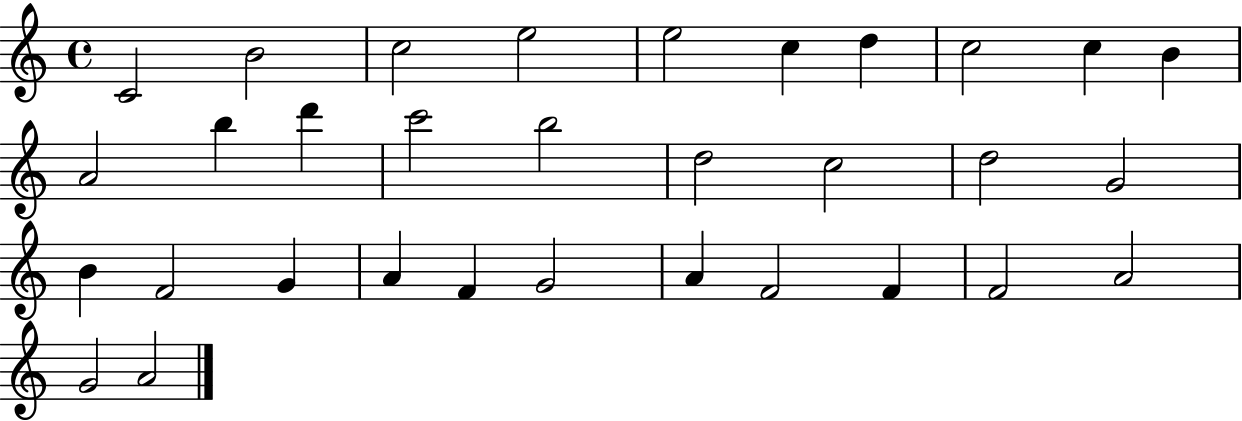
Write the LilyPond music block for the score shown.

{
  \clef treble
  \time 4/4
  \defaultTimeSignature
  \key c \major
  c'2 b'2 | c''2 e''2 | e''2 c''4 d''4 | c''2 c''4 b'4 | \break a'2 b''4 d'''4 | c'''2 b''2 | d''2 c''2 | d''2 g'2 | \break b'4 f'2 g'4 | a'4 f'4 g'2 | a'4 f'2 f'4 | f'2 a'2 | \break g'2 a'2 | \bar "|."
}